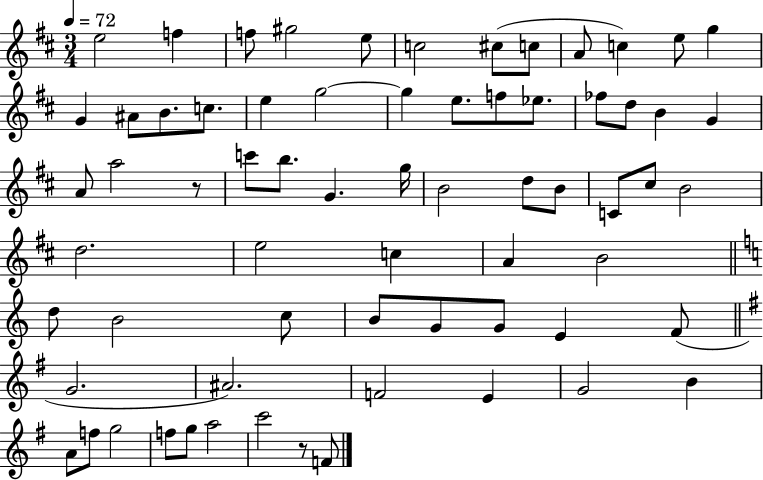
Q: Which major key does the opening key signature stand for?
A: D major